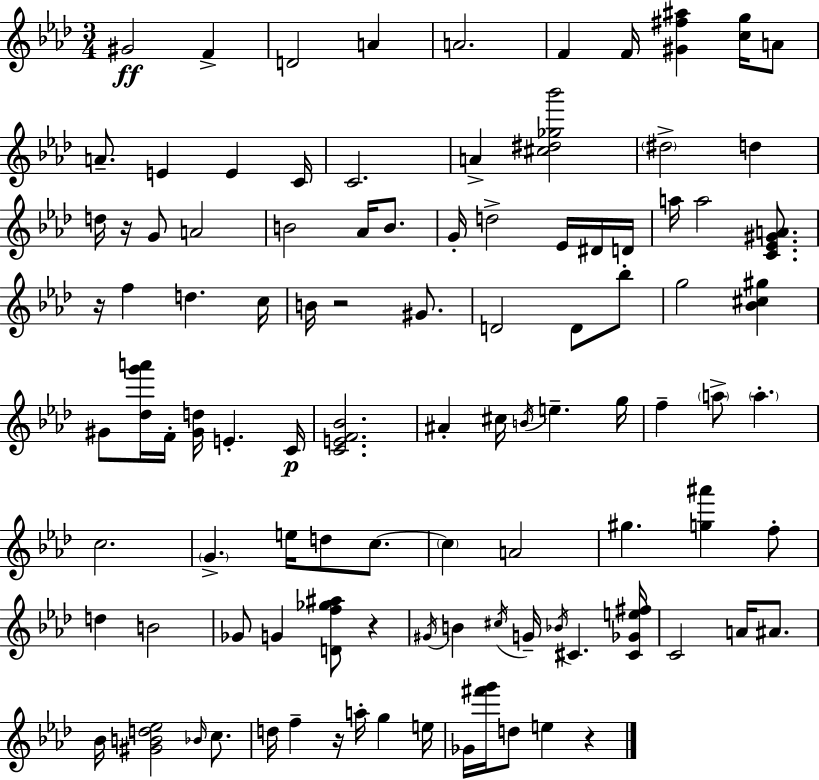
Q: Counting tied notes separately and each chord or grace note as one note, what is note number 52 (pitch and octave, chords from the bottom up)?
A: C#5